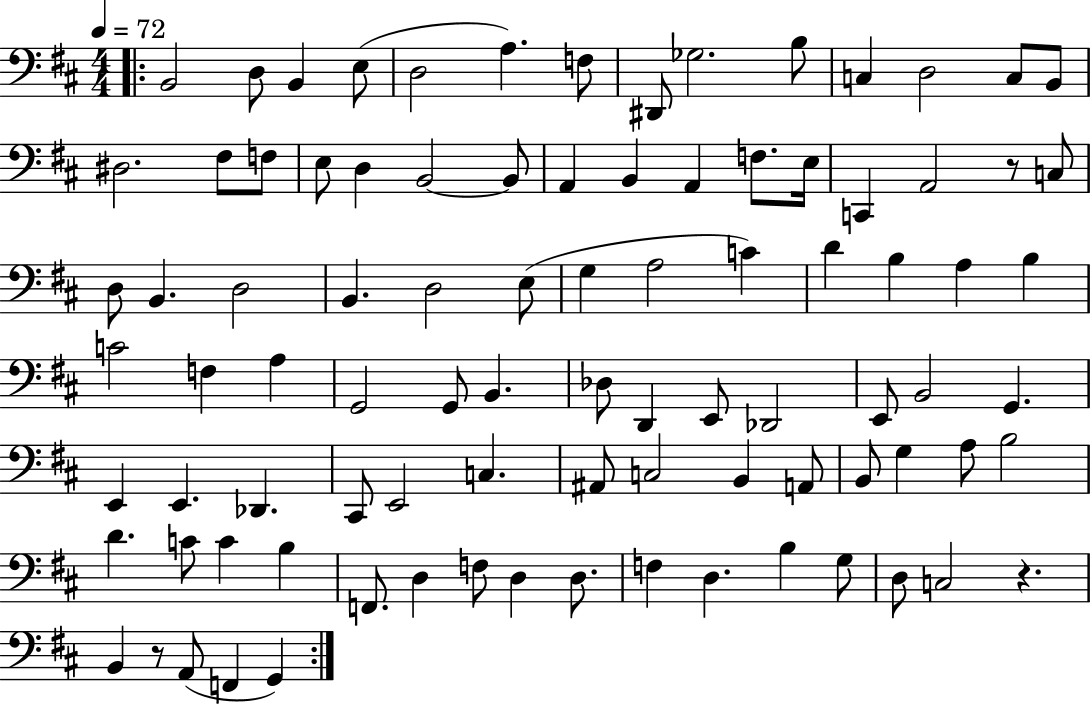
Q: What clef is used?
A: bass